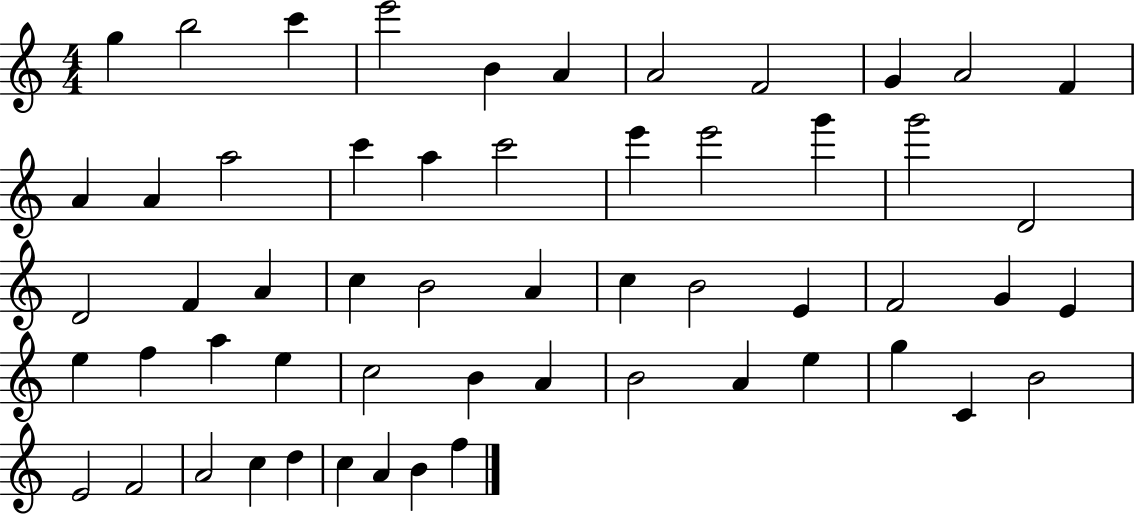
G5/q B5/h C6/q E6/h B4/q A4/q A4/h F4/h G4/q A4/h F4/q A4/q A4/q A5/h C6/q A5/q C6/h E6/q E6/h G6/q G6/h D4/h D4/h F4/q A4/q C5/q B4/h A4/q C5/q B4/h E4/q F4/h G4/q E4/q E5/q F5/q A5/q E5/q C5/h B4/q A4/q B4/h A4/q E5/q G5/q C4/q B4/h E4/h F4/h A4/h C5/q D5/q C5/q A4/q B4/q F5/q